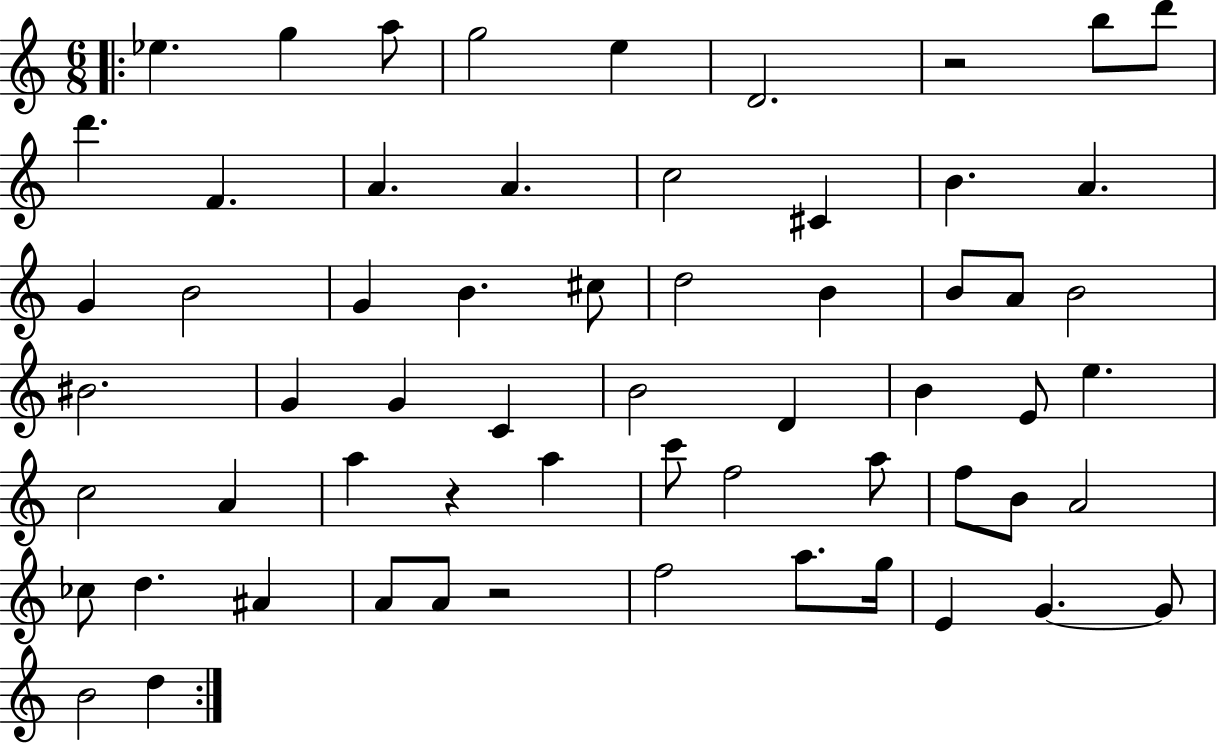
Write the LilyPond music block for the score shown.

{
  \clef treble
  \numericTimeSignature
  \time 6/8
  \key c \major
  \repeat volta 2 { \bar ".|:" ees''4. g''4 a''8 | g''2 e''4 | d'2. | r2 b''8 d'''8 | \break d'''4. f'4. | a'4. a'4. | c''2 cis'4 | b'4. a'4. | \break g'4 b'2 | g'4 b'4. cis''8 | d''2 b'4 | b'8 a'8 b'2 | \break bis'2. | g'4 g'4 c'4 | b'2 d'4 | b'4 e'8 e''4. | \break c''2 a'4 | a''4 r4 a''4 | c'''8 f''2 a''8 | f''8 b'8 a'2 | \break ces''8 d''4. ais'4 | a'8 a'8 r2 | f''2 a''8. g''16 | e'4 g'4.~ g'8 | \break b'2 d''4 | }
}